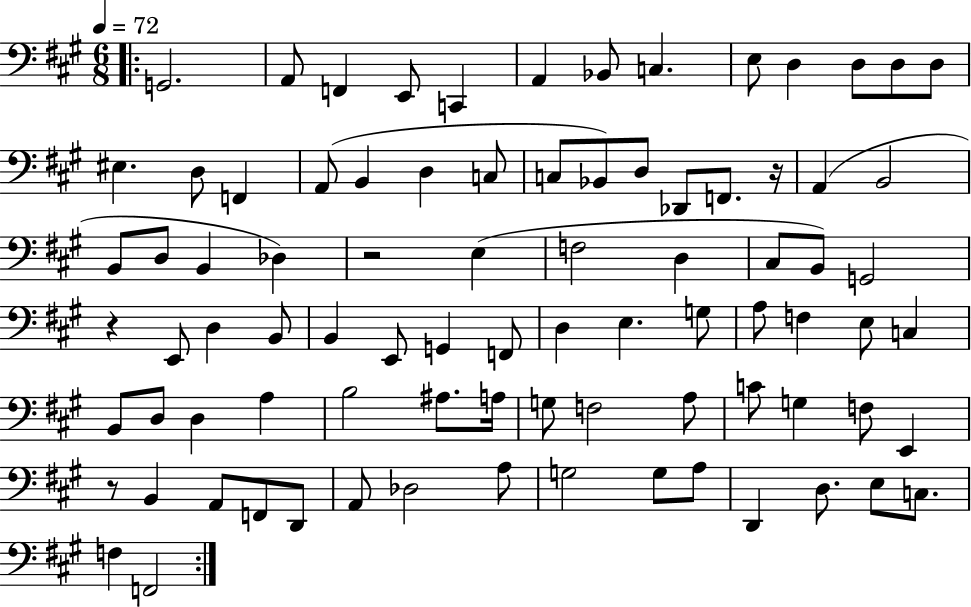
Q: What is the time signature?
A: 6/8